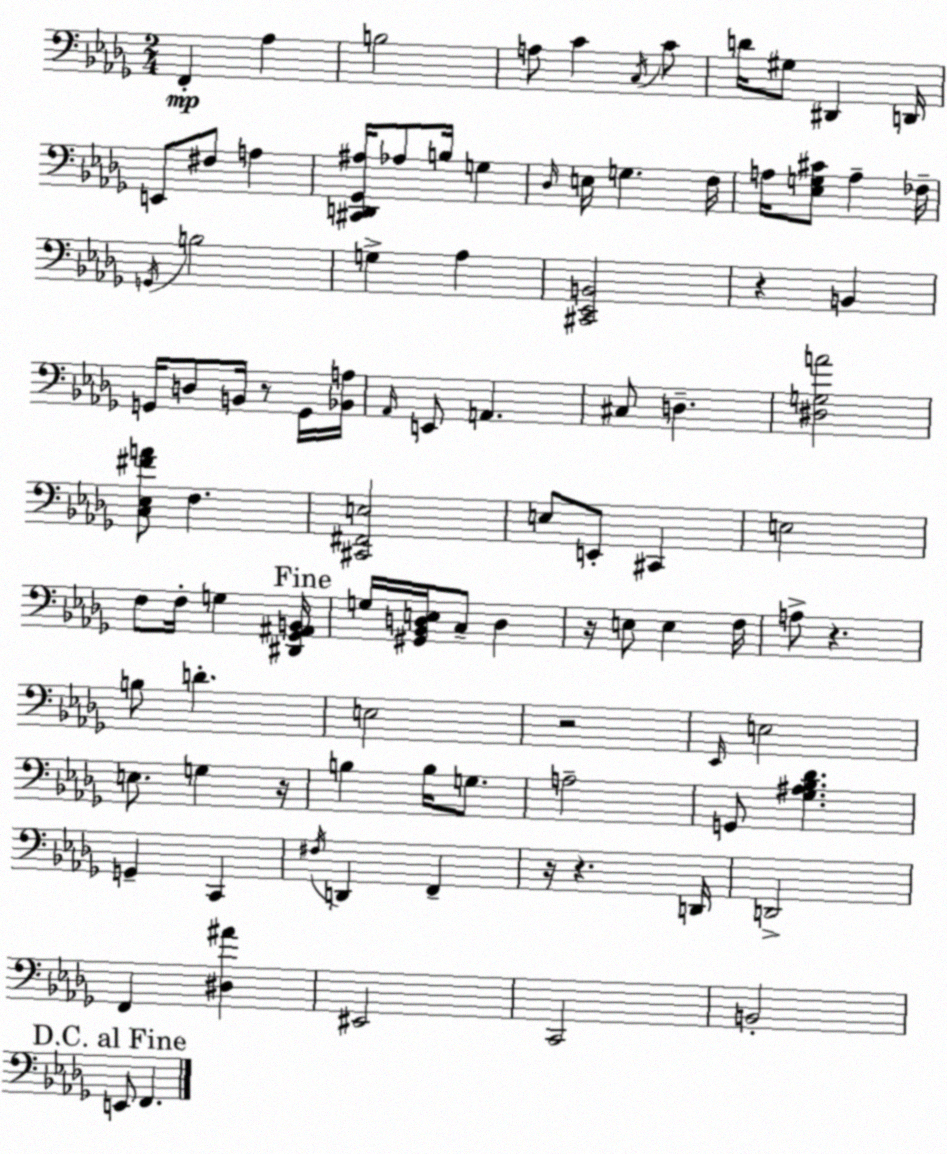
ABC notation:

X:1
T:
M:2/4
L:1/8
K:Bbm clef=bass
!mp!.F,,2 A,2 | =B,4 | =A, C2 {/C,/2} C | =D/2 ^G, ^D,,2 =D,,/2 |
=E,, ^F, =A,2 | [^C,,=D,,G,,^A,]/2 _A, =B,/2 =G,2 | {D,/2} =E,/2 =G,3 F,/2 | =A,/2 [E,=G,^C] !tenuto!=A,2 !tenuto!_F,/2 |
{/=G,,/2} =B,4 | !accent!=G,2 A,2 | [^C,,E,,=B,,]4 | z2 =B,,2 |
=G,,/2 =D, =B,,/2 z =G,,/2 [_B,,=A,]/2 | {A,,/2} =E,, =A,,3 | ^C, !tenuto!=D,3 | [^D,=G,=A]4 |
[C,E,^F=A] =F,3 | [^C,,^F,,=E,]4 | =E, .=E,, ^C,,2 | =E,4 |
F, .F,/2 =G,2 [^D,,_G,,^A,,=B,,]/2 "^Fine"| =G,/2 [^G,,B,,=D,=E,]/2 !tenuto!C, =D,2 | z/2 =E, =E,2 F,/2 | !accent!=A, z3 |
=B, .=D3 | =E,4 | z4 | {E,,/2} =E,4 |
=E,3/2 =G,2 z/2 | =B,2 =B,/2 =G,3/2 | !tenuto!=A,4 | =G,, [_G,^A,B,D]3 |
!tenuto!=G,,2 C,,2 | {/^F,/2} =D,,2 !tenuto!=F,,2 | z/2 z3 =D,,/2 | !accent!=D,,4 |
F,,2 [^D,^A]2 | ^E,,4 | C,,4 | .=B,,4 |
=E,, F,,3 "^D.C. al Fine"|]